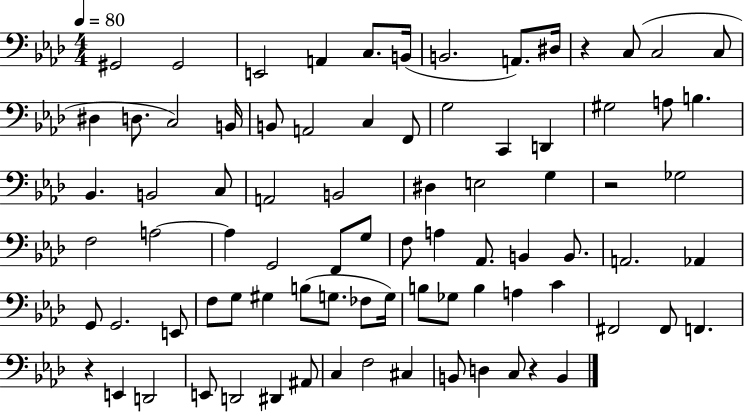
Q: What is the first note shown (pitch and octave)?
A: G#2